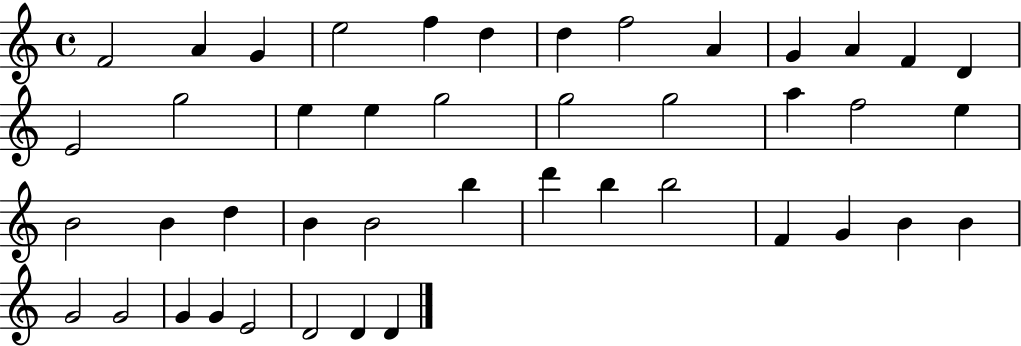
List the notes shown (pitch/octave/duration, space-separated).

F4/h A4/q G4/q E5/h F5/q D5/q D5/q F5/h A4/q G4/q A4/q F4/q D4/q E4/h G5/h E5/q E5/q G5/h G5/h G5/h A5/q F5/h E5/q B4/h B4/q D5/q B4/q B4/h B5/q D6/q B5/q B5/h F4/q G4/q B4/q B4/q G4/h G4/h G4/q G4/q E4/h D4/h D4/q D4/q